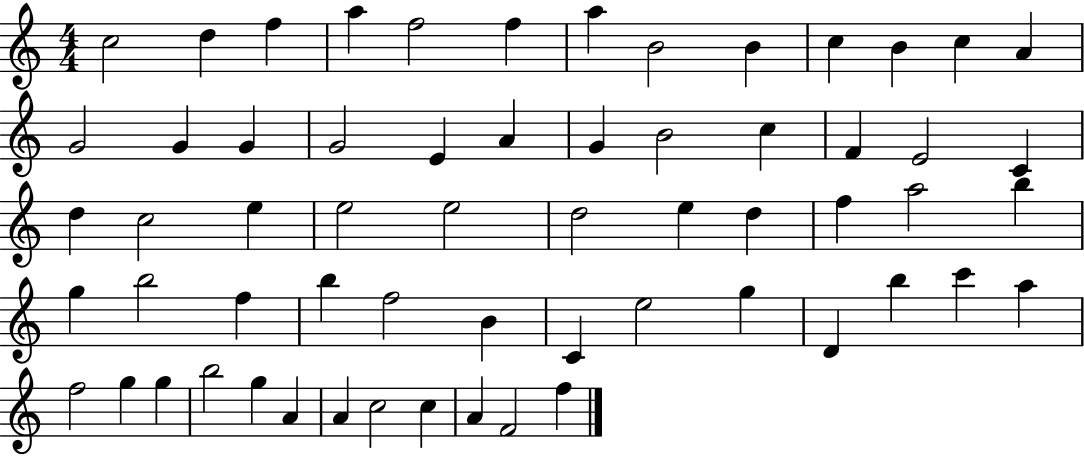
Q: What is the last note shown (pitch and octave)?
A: F5